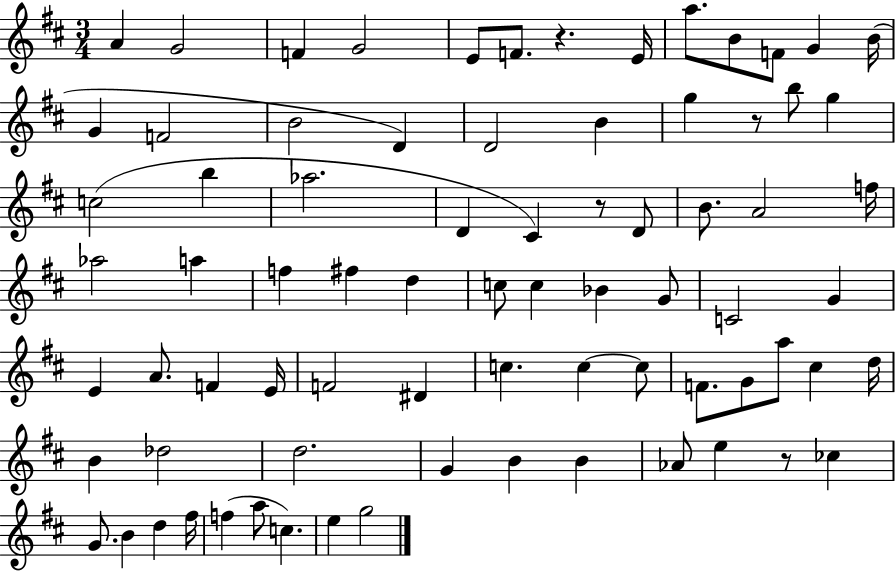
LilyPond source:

{
  \clef treble
  \numericTimeSignature
  \time 3/4
  \key d \major
  a'4 g'2 | f'4 g'2 | e'8 f'8. r4. e'16 | a''8. b'8 f'8 g'4 b'16( | \break g'4 f'2 | b'2 d'4) | d'2 b'4 | g''4 r8 b''8 g''4 | \break c''2( b''4 | aes''2. | d'4 cis'4) r8 d'8 | b'8. a'2 f''16 | \break aes''2 a''4 | f''4 fis''4 d''4 | c''8 c''4 bes'4 g'8 | c'2 g'4 | \break e'4 a'8. f'4 e'16 | f'2 dis'4 | c''4. c''4~ c''8 | f'8. g'8 a''8 cis''4 d''16 | \break b'4 des''2 | d''2. | g'4 b'4 b'4 | aes'8 e''4 r8 ces''4 | \break g'8. b'4 d''4 fis''16 | f''4( a''8 c''4.) | e''4 g''2 | \bar "|."
}